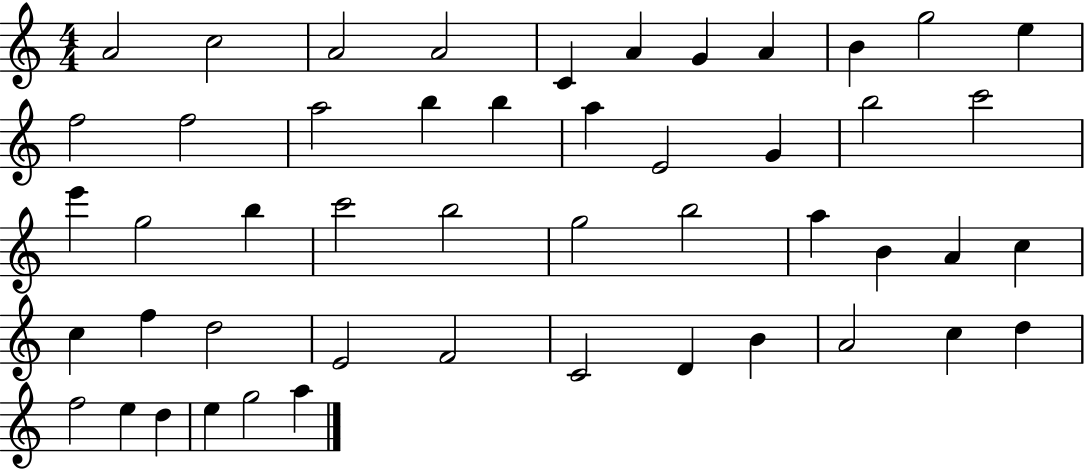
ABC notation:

X:1
T:
M:4/4
L:1/8
K:C
A4 c4 | A4 A4 | C2 A2 G2 A2 | B2 g4 e2 |
f4 f4 | a4 b2 b2 | a2 E4 G2 | b4 c'4 |
e'2 g4 b2 | c'4 b4 | g4 b4 | a2 B2 A2 c2 |
c2 f2 d4 | E4 F4 | C4 D2 B2 | A4 c2 d2 |
f4 e2 d2 | e2 g4 a2 |]